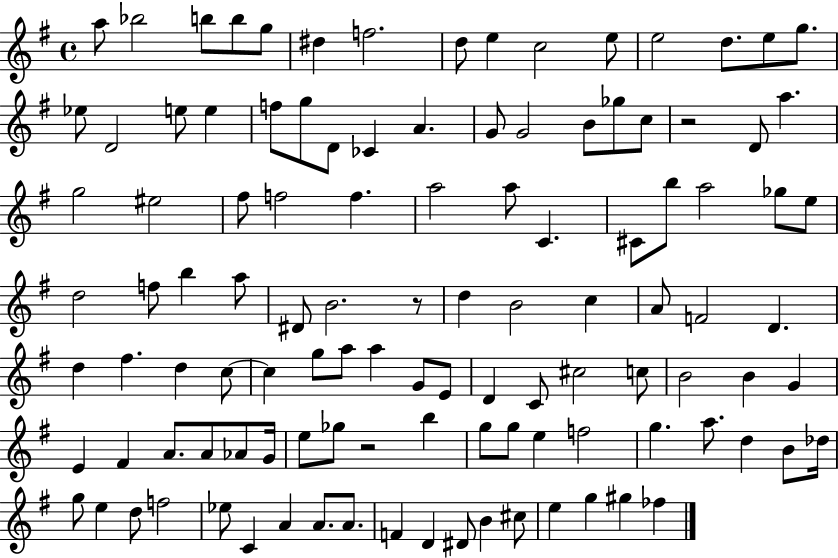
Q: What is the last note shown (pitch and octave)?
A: Fb5